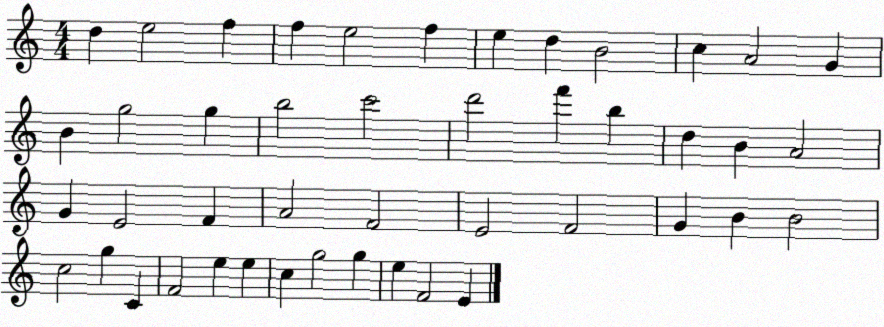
X:1
T:
M:4/4
L:1/8
K:C
d2 e4 f2 | f2 e4 f2 | e2 d2 B4 | c2 A4 G2 |
B2 g4 g2 | b4 c'4 | d'4 f'2 b2 | d2 B2 A4 |
G2 E4 F2 | A4 F4 | E4 F4 | G2 B2 B4 |
c4 g2 C2 | F4 e2 e2 | c2 g4 g2 | e2 F4 E2 |]